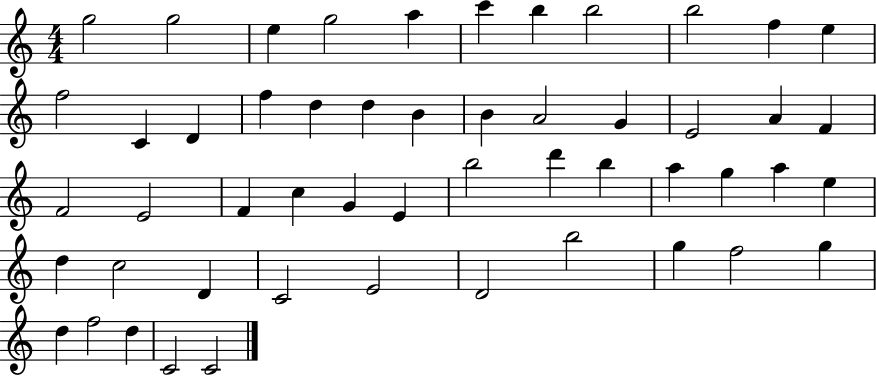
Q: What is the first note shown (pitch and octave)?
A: G5